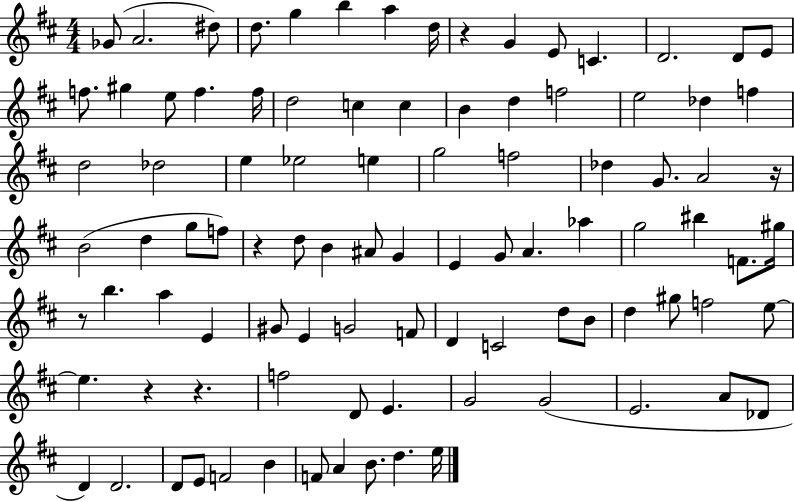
Gb4/e A4/h. D#5/e D5/e. G5/q B5/q A5/q D5/s R/q G4/q E4/e C4/q. D4/h. D4/e E4/e F5/e. G#5/q E5/e F5/q. F5/s D5/h C5/q C5/q B4/q D5/q F5/h E5/h Db5/q F5/q D5/h Db5/h E5/q Eb5/h E5/q G5/h F5/h Db5/q G4/e. A4/h R/s B4/h D5/q G5/e F5/e R/q D5/e B4/q A#4/e G4/q E4/q G4/e A4/q. Ab5/q G5/h B#5/q F4/e. G#5/s R/e B5/q. A5/q E4/q G#4/e E4/q G4/h F4/e D4/q C4/h D5/e B4/e D5/q G#5/e F5/h E5/e E5/q. R/q R/q. F5/h D4/e E4/q. G4/h G4/h E4/h. A4/e Db4/e D4/q D4/h. D4/e E4/e F4/h B4/q F4/e A4/q B4/e. D5/q. E5/s